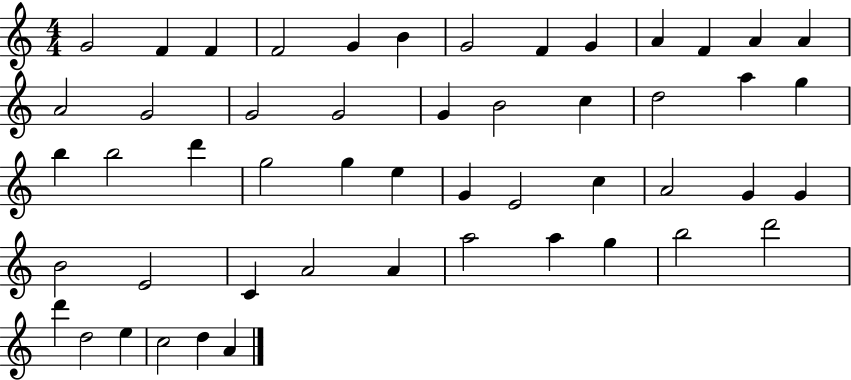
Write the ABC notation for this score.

X:1
T:
M:4/4
L:1/8
K:C
G4 F2 F2 | F4 G2 B2 | G4 F2 G2 | A2 F2 A2 A2 |
A4 G4 | G4 G4 | G2 B4 c2 | d4 a2 g2 |
b2 b4 d'2 | g4 g2 e2 | G2 E4 c2 | A4 G2 G2 |
B4 E4 | C2 A4 A2 | a4 a2 g2 | b4 d'4 |
d'2 d4 e2 | c4 d2 A2 |]